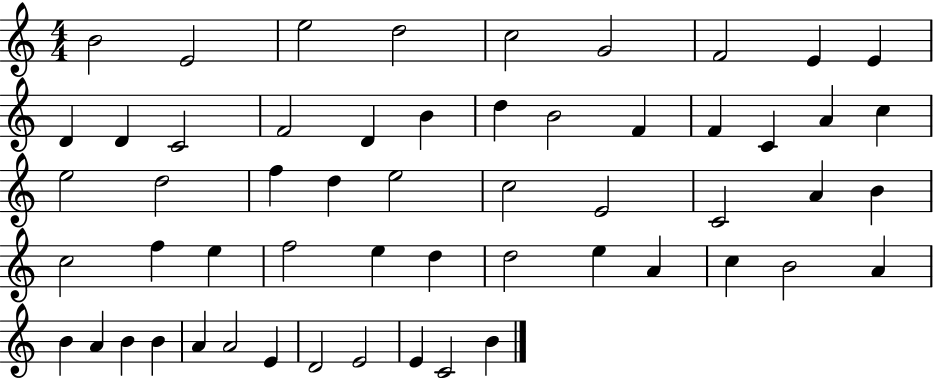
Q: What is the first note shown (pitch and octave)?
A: B4